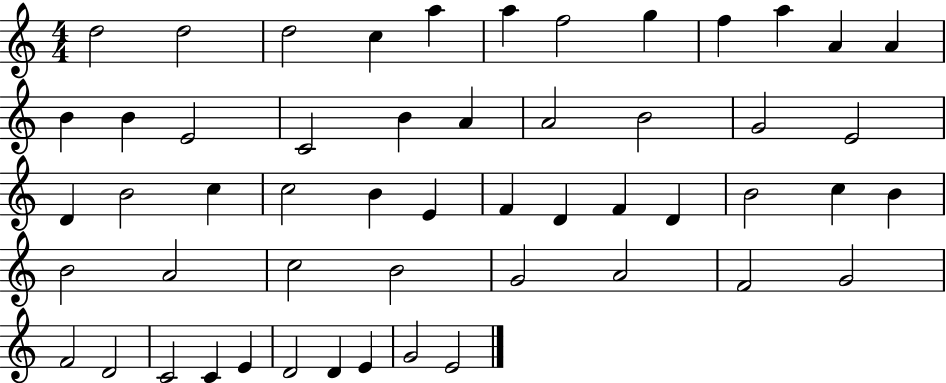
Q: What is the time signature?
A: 4/4